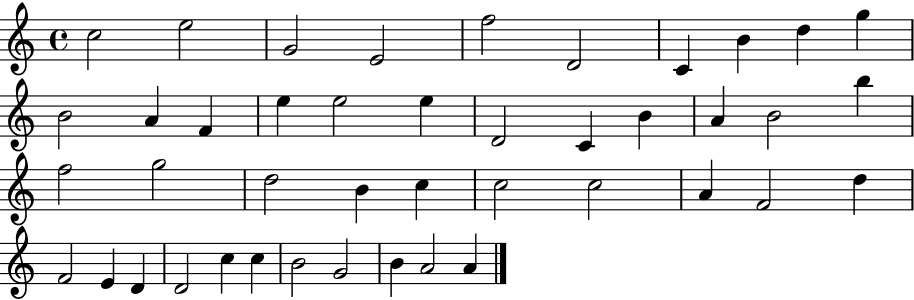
C5/h E5/h G4/h E4/h F5/h D4/h C4/q B4/q D5/q G5/q B4/h A4/q F4/q E5/q E5/h E5/q D4/h C4/q B4/q A4/q B4/h B5/q F5/h G5/h D5/h B4/q C5/q C5/h C5/h A4/q F4/h D5/q F4/h E4/q D4/q D4/h C5/q C5/q B4/h G4/h B4/q A4/h A4/q